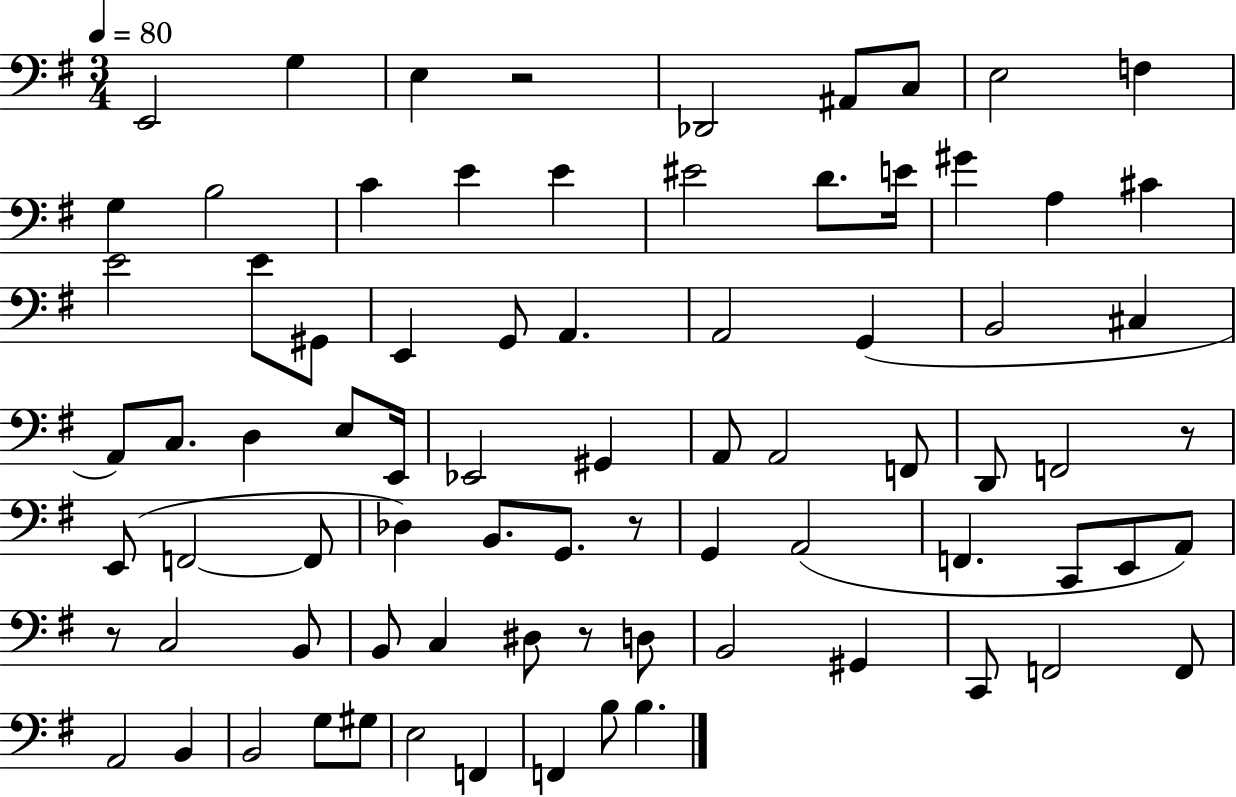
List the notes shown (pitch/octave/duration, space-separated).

E2/h G3/q E3/q R/h Db2/h A#2/e C3/e E3/h F3/q G3/q B3/h C4/q E4/q E4/q E#4/h D4/e. E4/s G#4/q A3/q C#4/q E4/h E4/e G#2/e E2/q G2/e A2/q. A2/h G2/q B2/h C#3/q A2/e C3/e. D3/q E3/e E2/s Eb2/h G#2/q A2/e A2/h F2/e D2/e F2/h R/e E2/e F2/h F2/e Db3/q B2/e. G2/e. R/e G2/q A2/h F2/q. C2/e E2/e A2/e R/e C3/h B2/e B2/e C3/q D#3/e R/e D3/e B2/h G#2/q C2/e F2/h F2/e A2/h B2/q B2/h G3/e G#3/e E3/h F2/q F2/q B3/e B3/q.